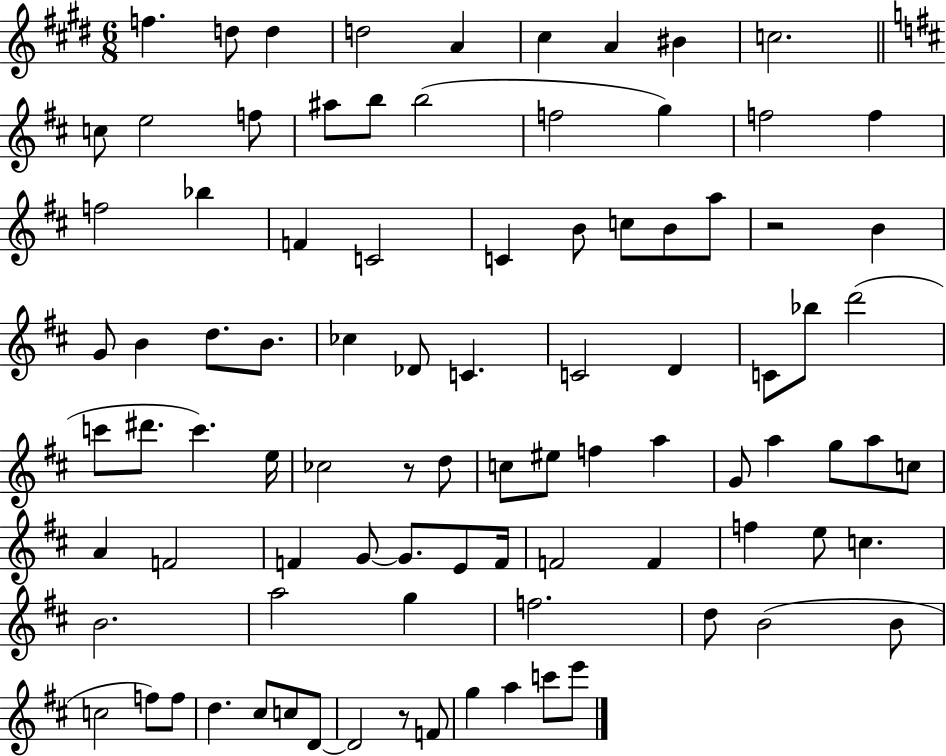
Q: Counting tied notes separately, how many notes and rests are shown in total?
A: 91